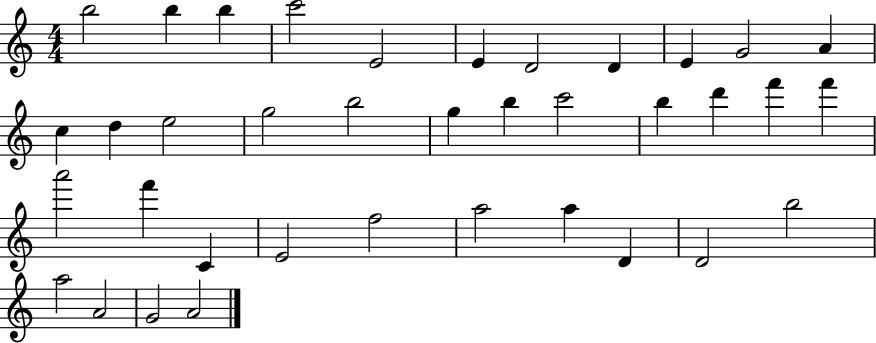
{
  \clef treble
  \numericTimeSignature
  \time 4/4
  \key c \major
  b''2 b''4 b''4 | c'''2 e'2 | e'4 d'2 d'4 | e'4 g'2 a'4 | \break c''4 d''4 e''2 | g''2 b''2 | g''4 b''4 c'''2 | b''4 d'''4 f'''4 f'''4 | \break a'''2 f'''4 c'4 | e'2 f''2 | a''2 a''4 d'4 | d'2 b''2 | \break a''2 a'2 | g'2 a'2 | \bar "|."
}